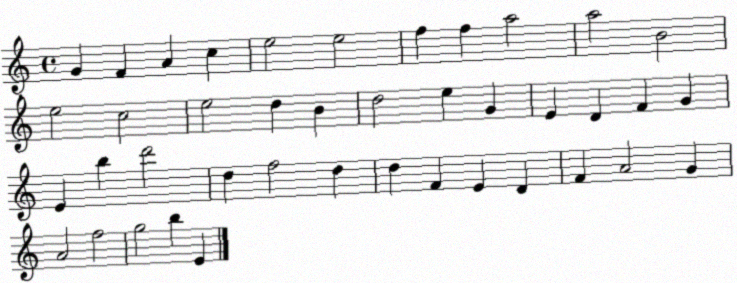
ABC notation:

X:1
T:
M:C
L:1/8
K:C
G2 F2 A2 c2 | e4 e4 | f2 f2 a4 | a4 B4 |
e4 c4 | e4 d2 B2 | d4 e2 G2 | E2 D2 F2 G2 |
E2 b2 d'4 | d2 f4 d2 | d2 F2 E2 D2 | F2 A4 G2 |
A4 f4 | g4 b2 E2 |]